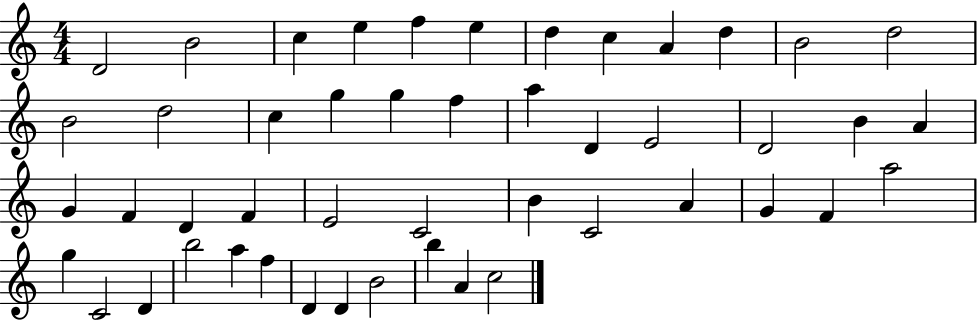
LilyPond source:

{
  \clef treble
  \numericTimeSignature
  \time 4/4
  \key c \major
  d'2 b'2 | c''4 e''4 f''4 e''4 | d''4 c''4 a'4 d''4 | b'2 d''2 | \break b'2 d''2 | c''4 g''4 g''4 f''4 | a''4 d'4 e'2 | d'2 b'4 a'4 | \break g'4 f'4 d'4 f'4 | e'2 c'2 | b'4 c'2 a'4 | g'4 f'4 a''2 | \break g''4 c'2 d'4 | b''2 a''4 f''4 | d'4 d'4 b'2 | b''4 a'4 c''2 | \break \bar "|."
}